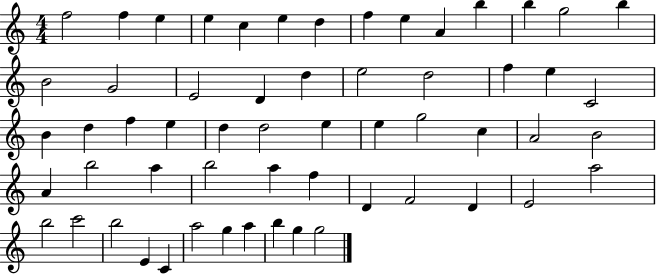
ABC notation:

X:1
T:
M:4/4
L:1/8
K:C
f4 f2 e2 | e2 c2 e2 d2 | f2 e2 A2 b2 | b2 g4 b2 |
B4 G4 | E4 D2 d2 | e4 d4 | f2 e2 C4 |
B2 d2 f2 e2 | d2 d4 e2 | e2 g4 c2 | A4 B4 |
A2 b4 a2 | b4 a2 f2 | D2 F4 D2 | E4 a4 |
b4 c'4 | b4 E2 C2 | a4 g2 a2 | b2 g2 g4 |]